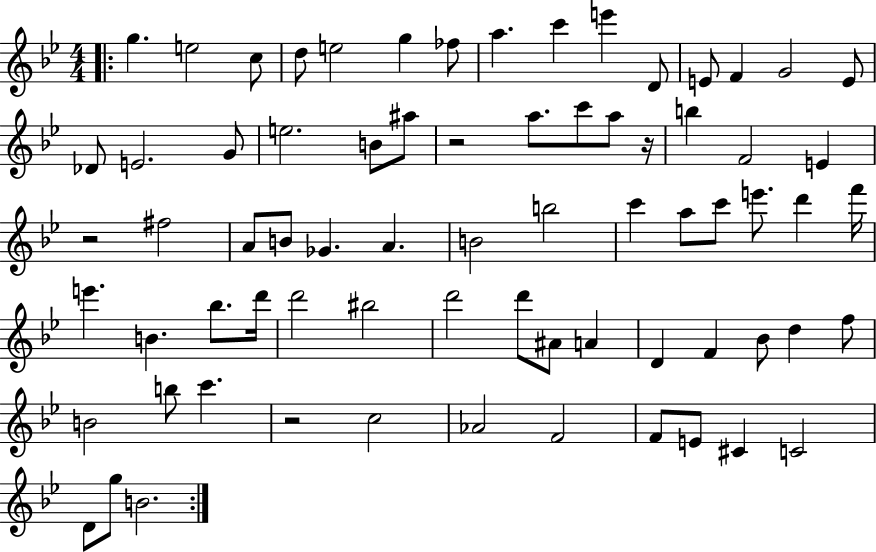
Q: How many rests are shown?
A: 4